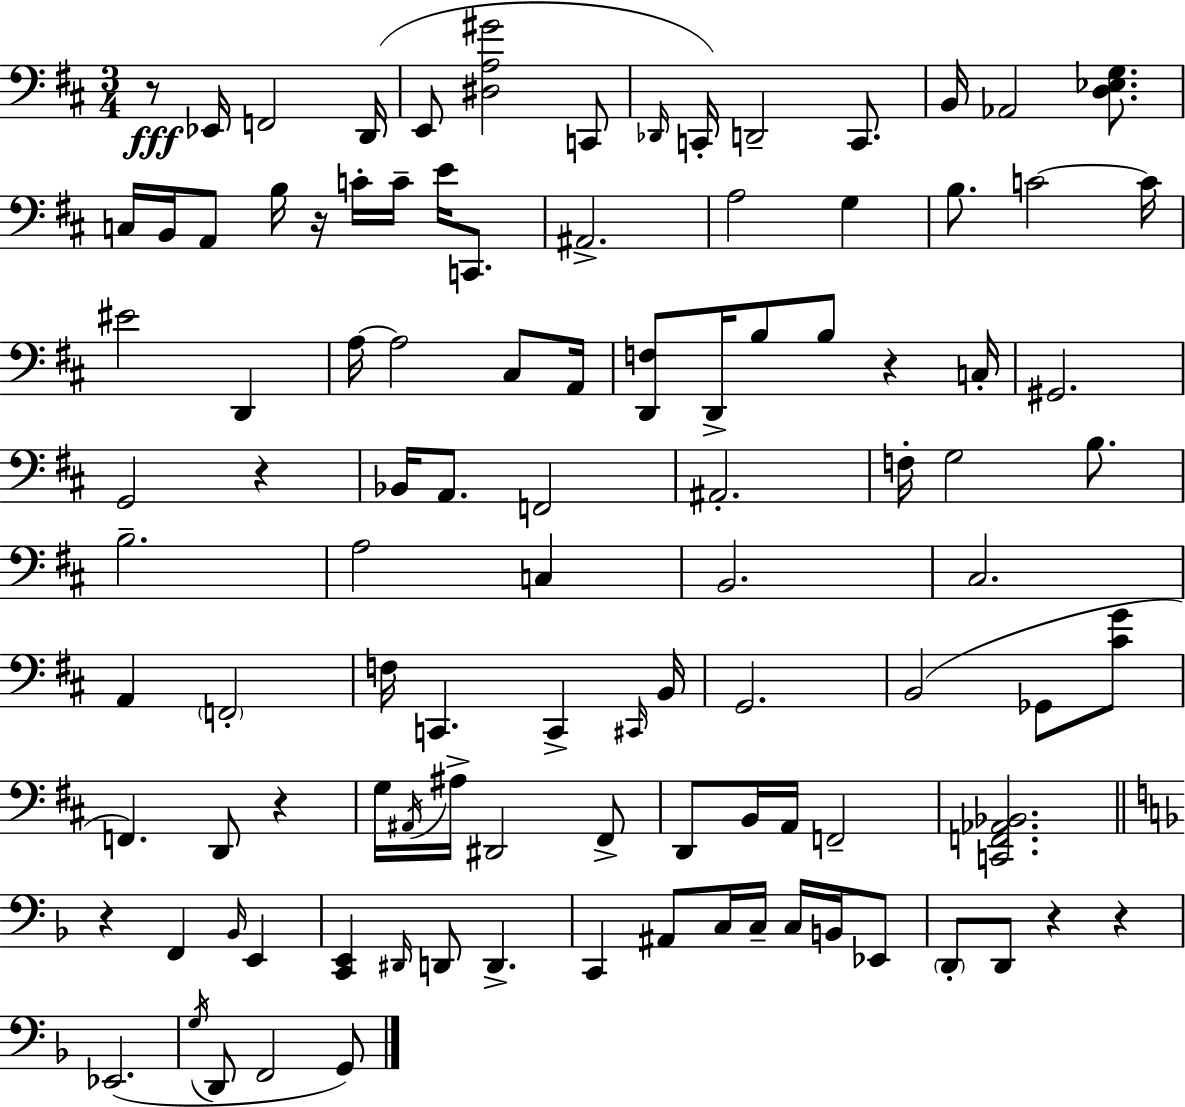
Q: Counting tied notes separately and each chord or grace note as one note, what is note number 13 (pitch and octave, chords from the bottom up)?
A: [D3,Eb3,G3]